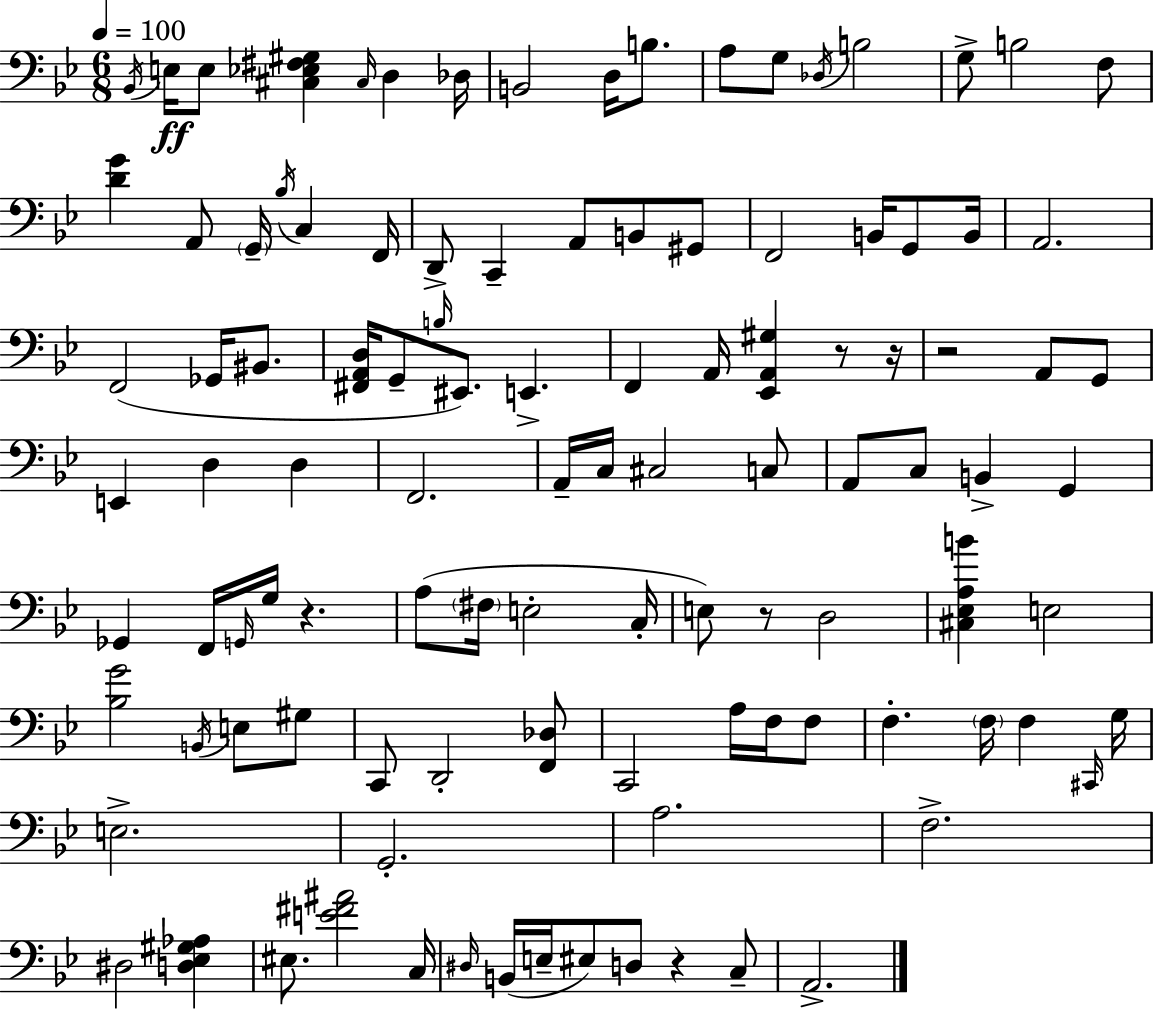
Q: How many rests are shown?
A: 6